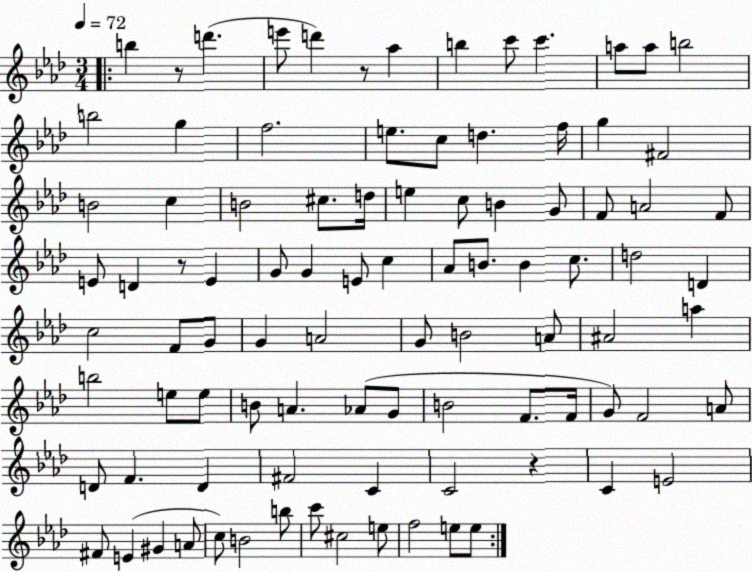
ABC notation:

X:1
T:
M:3/4
L:1/8
Q:1/4=72
K:Ab
|: =b2 z (=d'3 | =e' =d'2) z a2 | =b2 c' c'3 | =a =a =b4 |
=b4 g2 | f6 | =e3/2 c =d3 f/2 | g2 ^F4 |
=B4 c2 | =B4 ^c3/2 =d/2 | =e2 c =B2 G | F =A4 F |
=E =D2 z =E2 | G G2 =E c2 | A =B3/2 =B2 c3/2 | =d4 =D2 |
c4 F G | G2 =A4 | G =B4 =A | ^A4 =a2 |
=b4 =e =e | =B =A3 (_A G | =B4 F3/2 F/2 | G) F4 =A |
=D F3 =D2 | ^F4 C2 | C4 z2 | C2 =E4 |
^F (=E2 ^G2 =A | c) =B4 =b | c' ^c4 =e | f4 =e =e :|